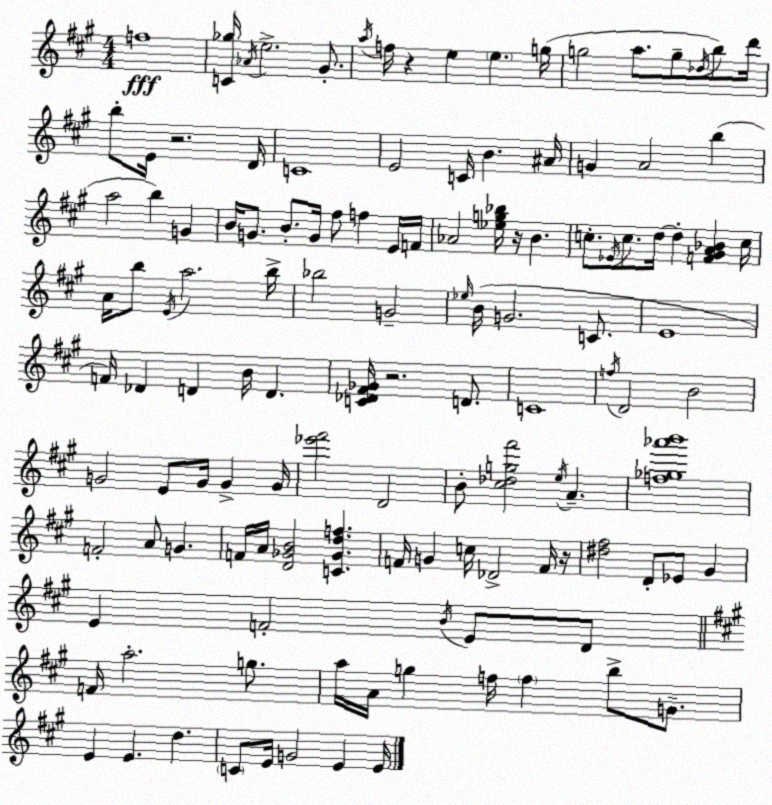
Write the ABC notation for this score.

X:1
T:
M:4/4
L:1/8
K:A
!fff!=f8 | [=C_g]/2 {/_A/2} !accent!e6 .^G3/2 | {/a/2} =f/2 z2 e2 e3 (=g/2 | =g4 a3/2 !tenuto!=g {/_d/2} b) =d'/2 |
.b E/2 z6 D/2 | =C8 | E4 =C/2 B3 ^A/2 | =G2 A4 (b2 |
a4 b2) =G2 | B/2 =G3/2 .B3/2 =G/2 f =f2 E/2 =F/2 | _A4 [_e=g_b]/2 z/2 =B3 | .=c3/2 {/_E/2} =c3/2 d/2- .d2 [=FGA_B]2 =c/2 |
A/2 b {/E/2} a6 !accent!b/2 | _b4 !tenuto!=G4 | {_e/2} (B/2 =G6 =C3/2 | E8 |
=F/2) _D2 =D2 B/2 =D3 | [=C_DF_G]/2 z6 =D3/2 | =C8 | {/=f/2} D4 B4 |
=G4 E =G/2 !accent!=G2 =G/2 | [_e'f']4 D4 | .B [c_d=gf']4 {/e/2} !tenuto!A3 | [=f_g_a'b']8 |
.=F4 A =G3 | =F/2 A/2 [D_GB]4 [=C_Gd=f]3 | =F/2 =G2 =c/2 !accent!_D4 =F/2 z/2 | [^df]4 .=D _E G2 |
E2 .=F4 {/B/2} E D ||
K:A
=F/2 .a6 =g3/2 | a/2 A/2 =g2 =f/2 =f2 !accent!b !tenuto!=G3/2 | E2 E3 d3 | =C E/2 =G4 E2 E/2 |]